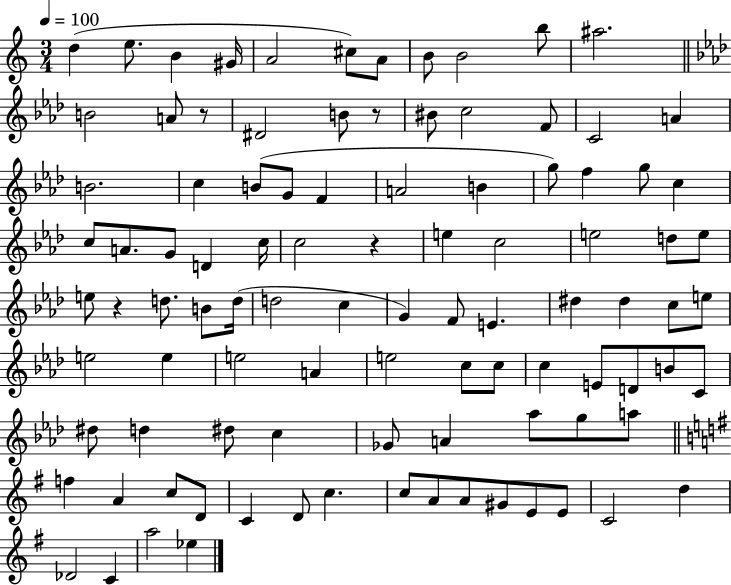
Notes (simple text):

D5/q E5/e. B4/q G#4/s A4/h C#5/e A4/e B4/e B4/h B5/e A#5/h. B4/h A4/e R/e D#4/h B4/e R/e B#4/e C5/h F4/e C4/h A4/q B4/h. C5/q B4/e G4/e F4/q A4/h B4/q G5/e F5/q G5/e C5/q C5/e A4/e. G4/e D4/q C5/s C5/h R/q E5/q C5/h E5/h D5/e E5/e E5/e R/q D5/e. B4/e D5/s D5/h C5/q G4/q F4/e E4/q. D#5/q D#5/q C5/e E5/e E5/h E5/q E5/h A4/q E5/h C5/e C5/e C5/q E4/e D4/e B4/e C4/e D#5/e D5/q D#5/e C5/q Gb4/e A4/q Ab5/e G5/e A5/e F5/q A4/q C5/e D4/e C4/q D4/e C5/q. C5/e A4/e A4/e G#4/e E4/e E4/e C4/h D5/q Db4/h C4/q A5/h Eb5/q